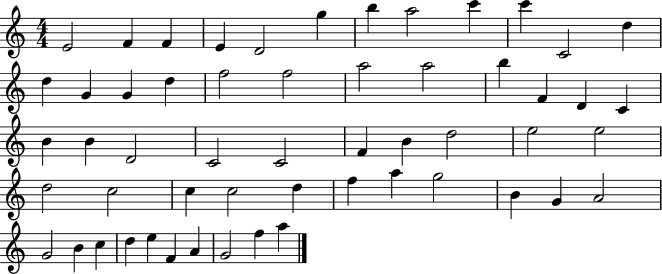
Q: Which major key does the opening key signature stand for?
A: C major